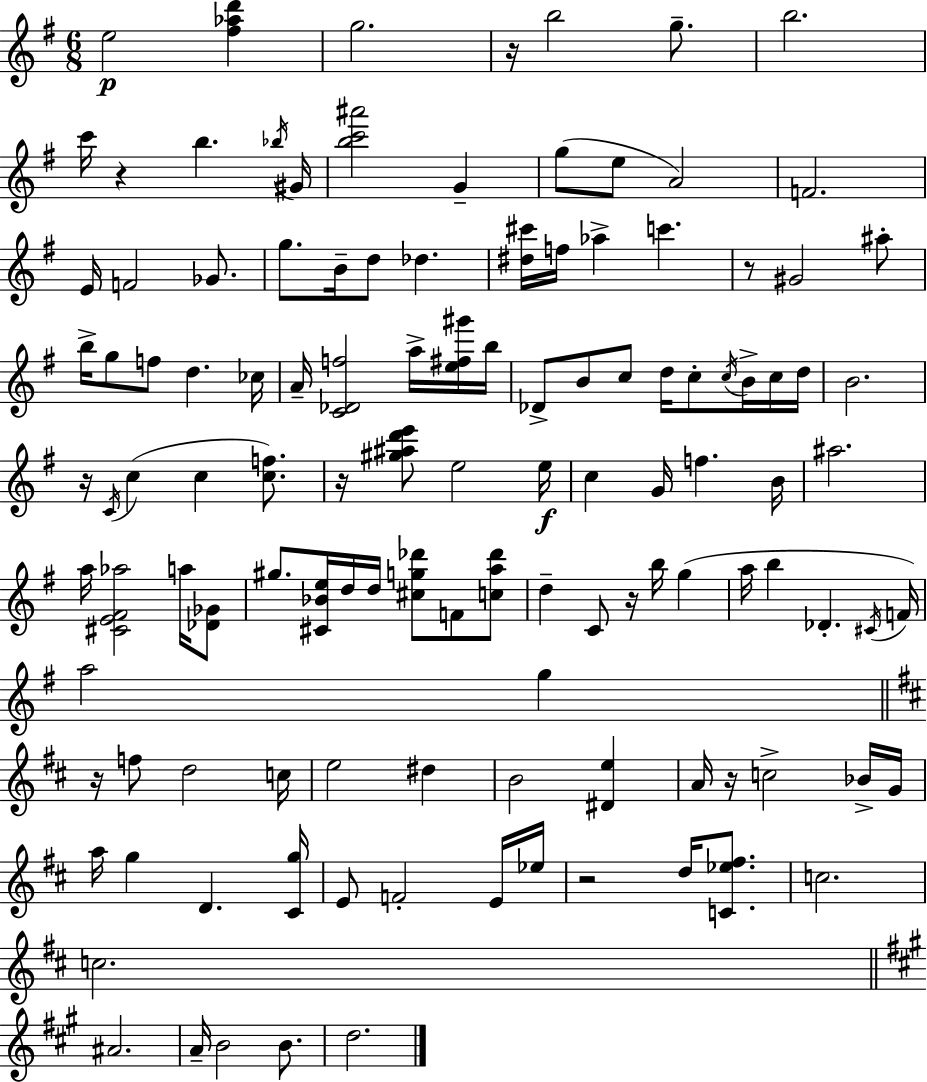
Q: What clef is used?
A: treble